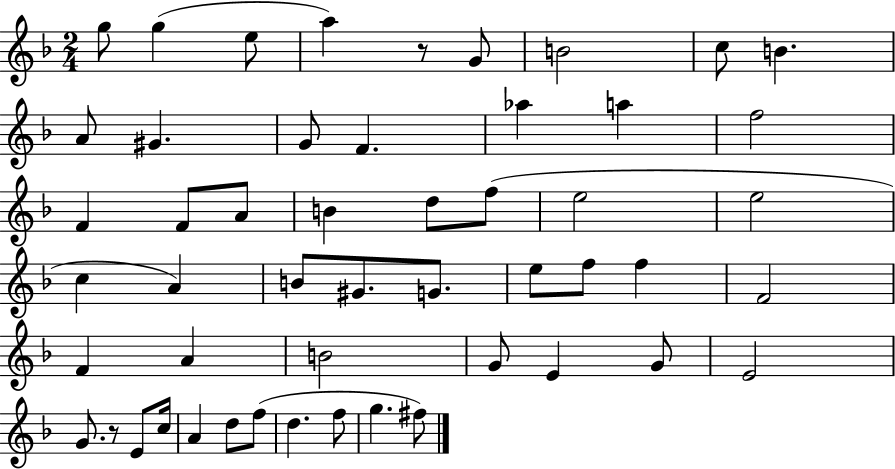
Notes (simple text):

G5/e G5/q E5/e A5/q R/e G4/e B4/h C5/e B4/q. A4/e G#4/q. G4/e F4/q. Ab5/q A5/q F5/h F4/q F4/e A4/e B4/q D5/e F5/e E5/h E5/h C5/q A4/q B4/e G#4/e. G4/e. E5/e F5/e F5/q F4/h F4/q A4/q B4/h G4/e E4/q G4/e E4/h G4/e. R/e E4/e C5/s A4/q D5/e F5/e D5/q. F5/e G5/q. F#5/e